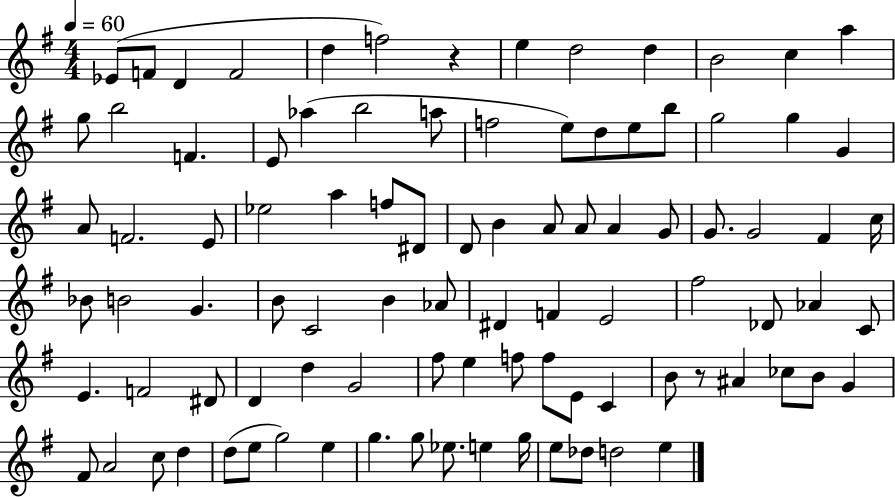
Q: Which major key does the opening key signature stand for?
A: G major